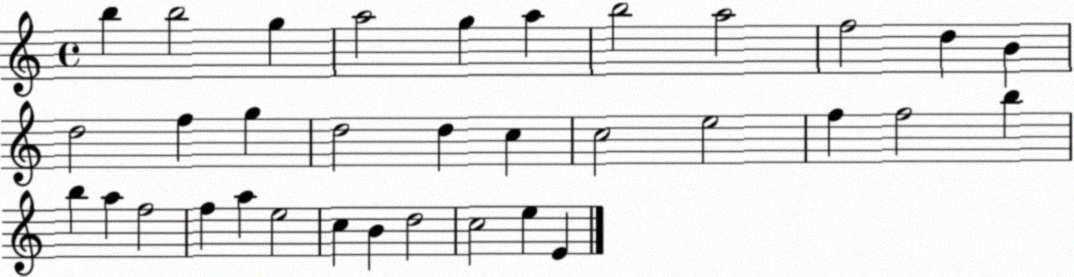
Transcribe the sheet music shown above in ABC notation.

X:1
T:
M:C
L:1/8
K:C
b2 b4 g2 | a4 g2 a2 | b4 a4 | f4 d2 B2 |
d4 f2 g2 | d4 d2 c2 | c4 e4 | f2 f4 b2 |
b2 a2 f4 | f2 a2 e4 | c2 B2 d4 | c4 e2 E2 |]